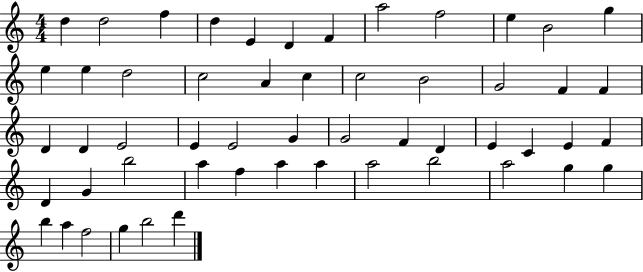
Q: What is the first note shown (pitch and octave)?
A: D5